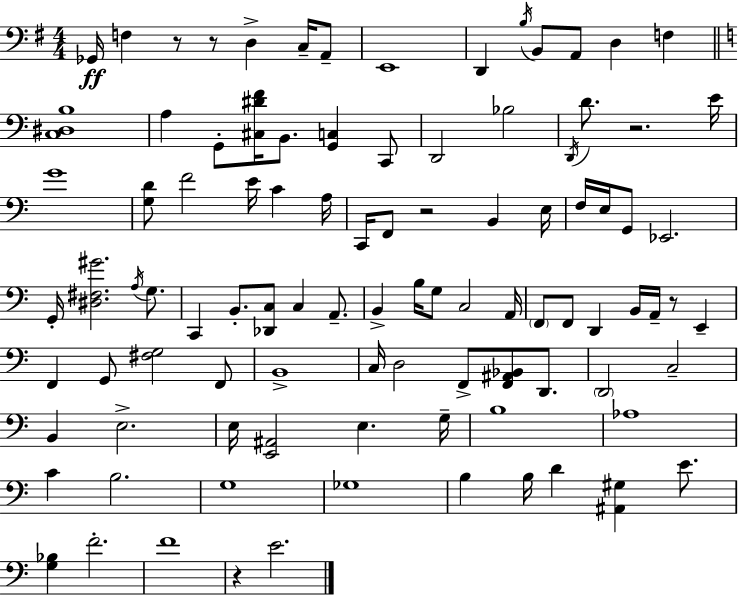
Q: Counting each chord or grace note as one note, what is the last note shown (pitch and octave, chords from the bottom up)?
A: E4